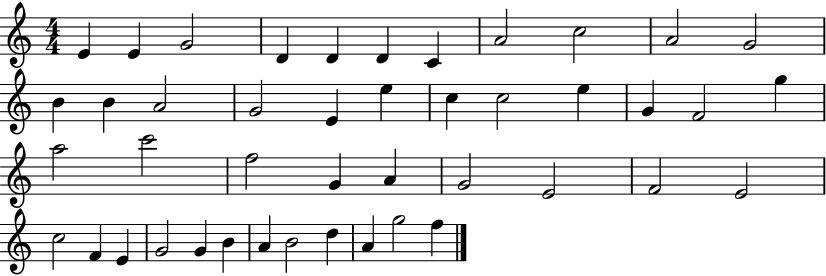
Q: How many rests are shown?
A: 0